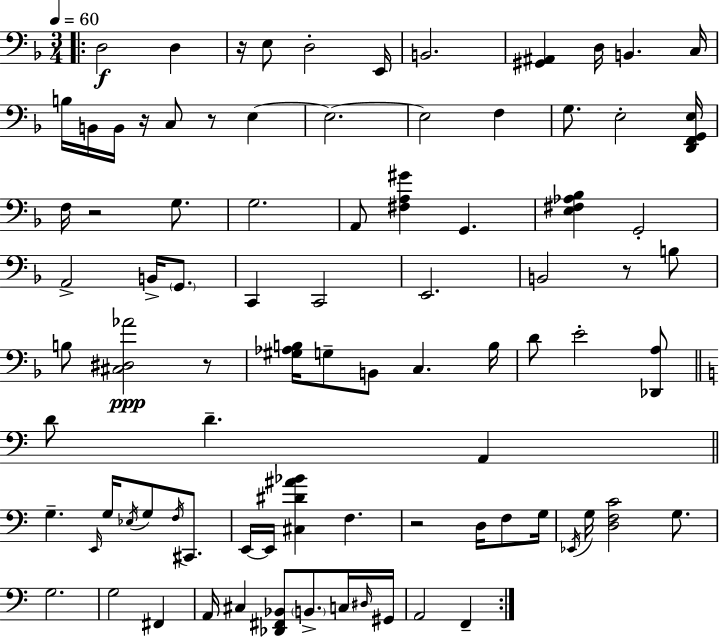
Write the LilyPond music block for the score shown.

{
  \clef bass
  \numericTimeSignature
  \time 3/4
  \key f \major
  \tempo 4 = 60
  \repeat volta 2 { \bar ".|:" d2\f d4 | r16 e8 d2-. e,16 | b,2. | <gis, ais,>4 d16 b,4. c16 | \break b16 b,16 b,16 r16 c8 r8 e4~ | e2.~ | e2 f4 | g8. e2-. <d, f, g, e>16 | \break f16 r2 g8. | g2. | a,8 <fis a gis'>4 g,4. | <e fis aes bes>4 g,2-. | \break a,2-> b,16-> \parenthesize g,8. | c,4 c,2 | e,2. | b,2 r8 b8 | \break b8 <cis dis aes'>2\ppp r8 | <gis aes b>16 g8-- b,8 c4. b16 | d'8 e'2-. <des, a>8 | \bar "||" \break \key c \major d'8 d'4.-- a,4 | \bar "||" \break \key c \major g4.-- \grace { e,16 } g16 \acciaccatura { ees16 } g8 \acciaccatura { f16 } cis,8. | e,16~ e,16 <cis dis' ais' bes'>4 f4. | r2 d16 f8 g16 | \acciaccatura { ees,16 } g16 <d f c'>2 g8. | \break g2. | g2 fis,4 | a,16 cis4 <des, fis, bes,>8 \parenthesize b,8.-> c16 \grace { dis16 } gis,16 | a,2 f,4-- | \break }
}